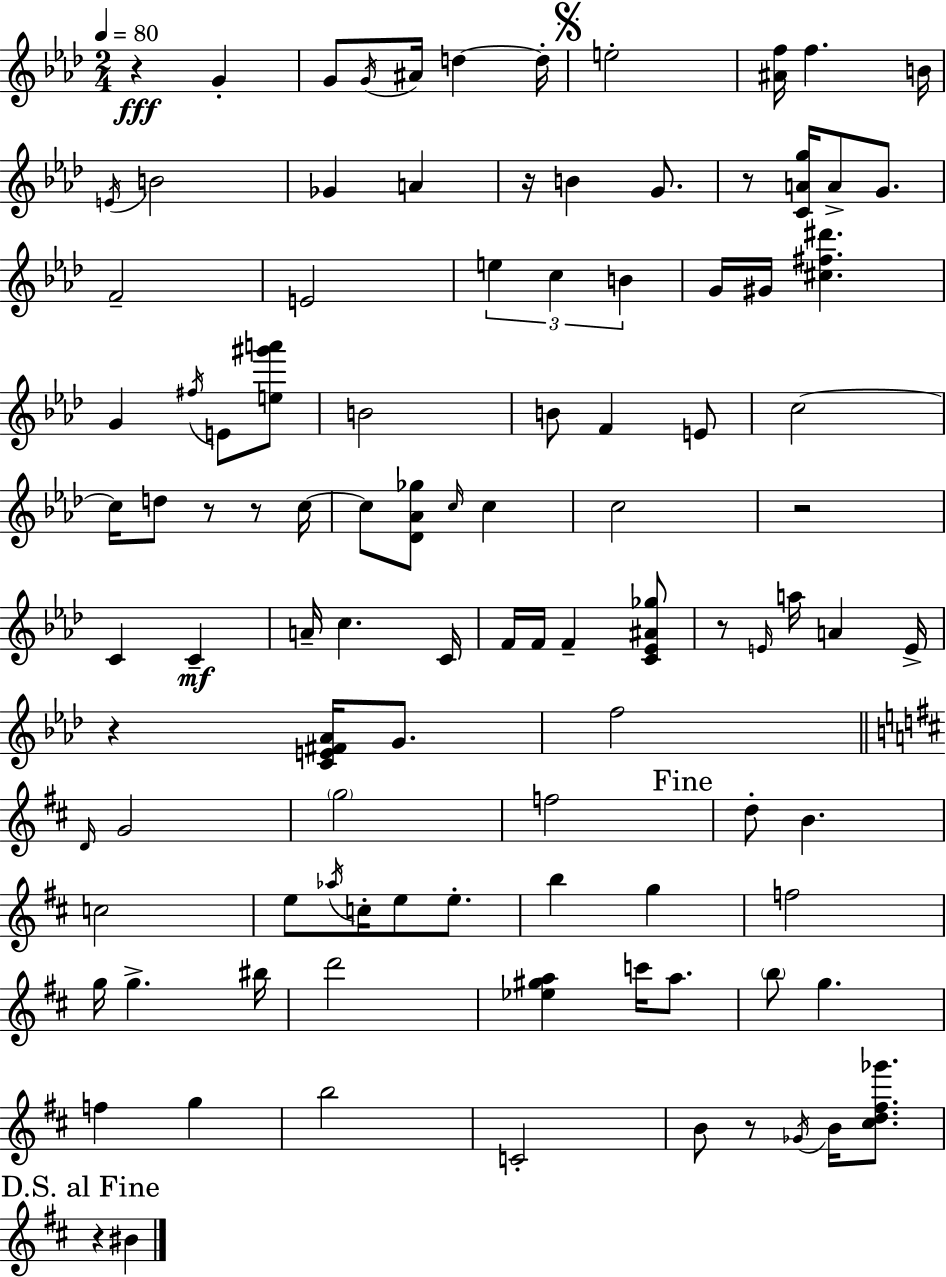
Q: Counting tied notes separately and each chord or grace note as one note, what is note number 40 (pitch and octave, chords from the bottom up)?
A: C5